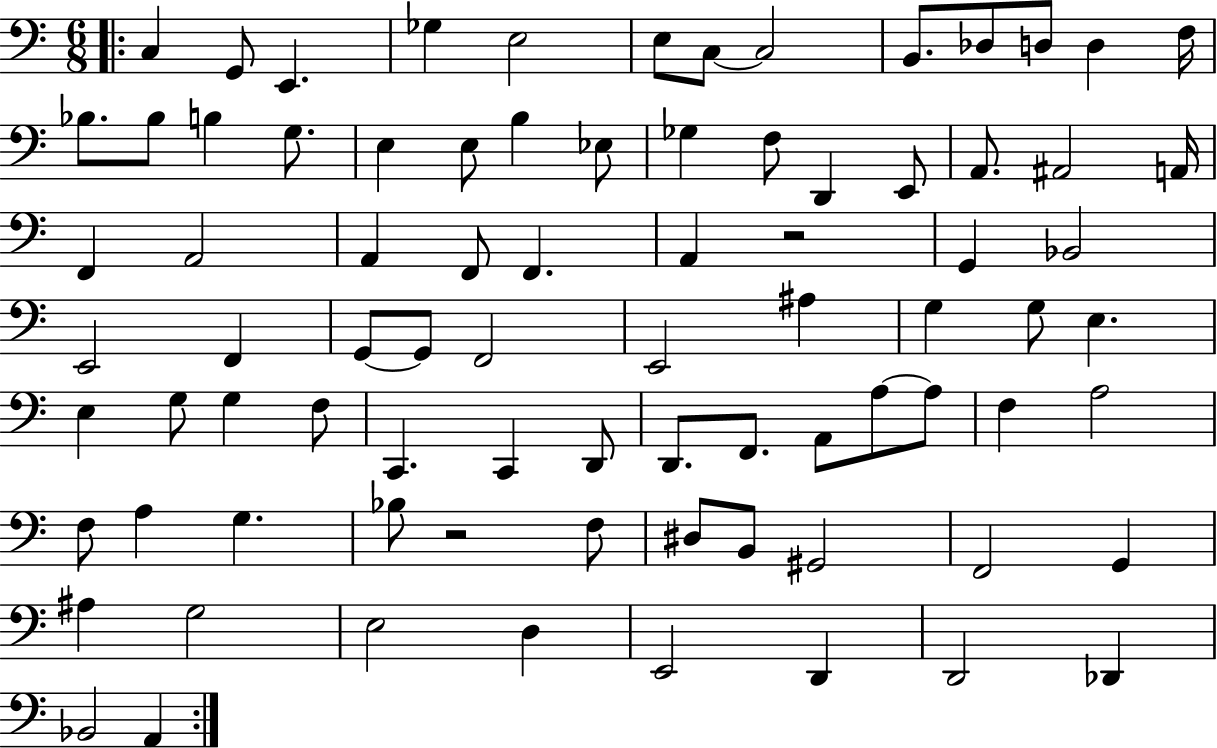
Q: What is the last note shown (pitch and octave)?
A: A2